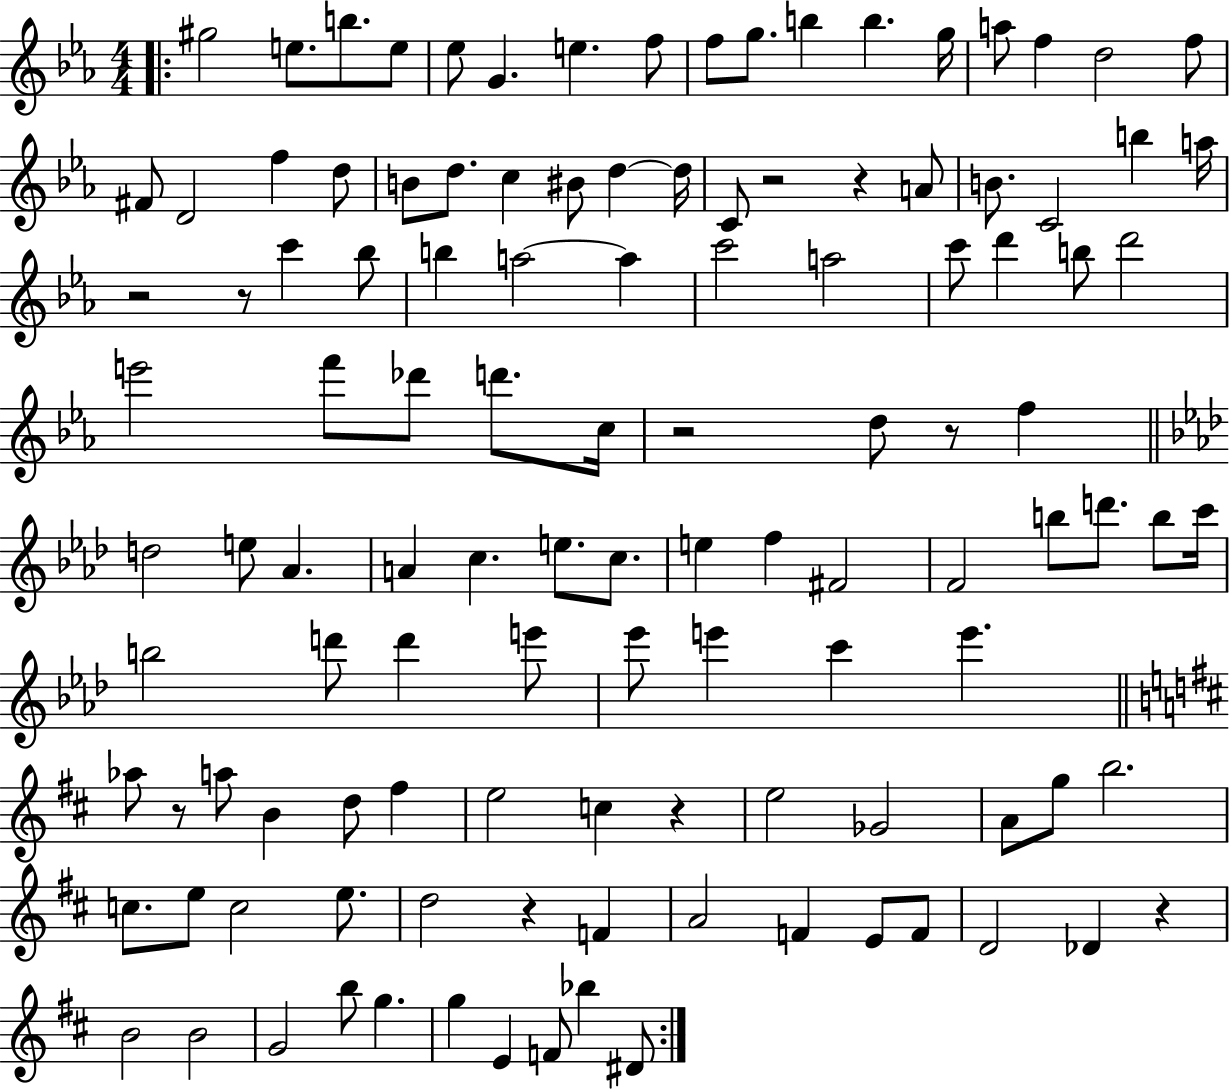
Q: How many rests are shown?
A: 10